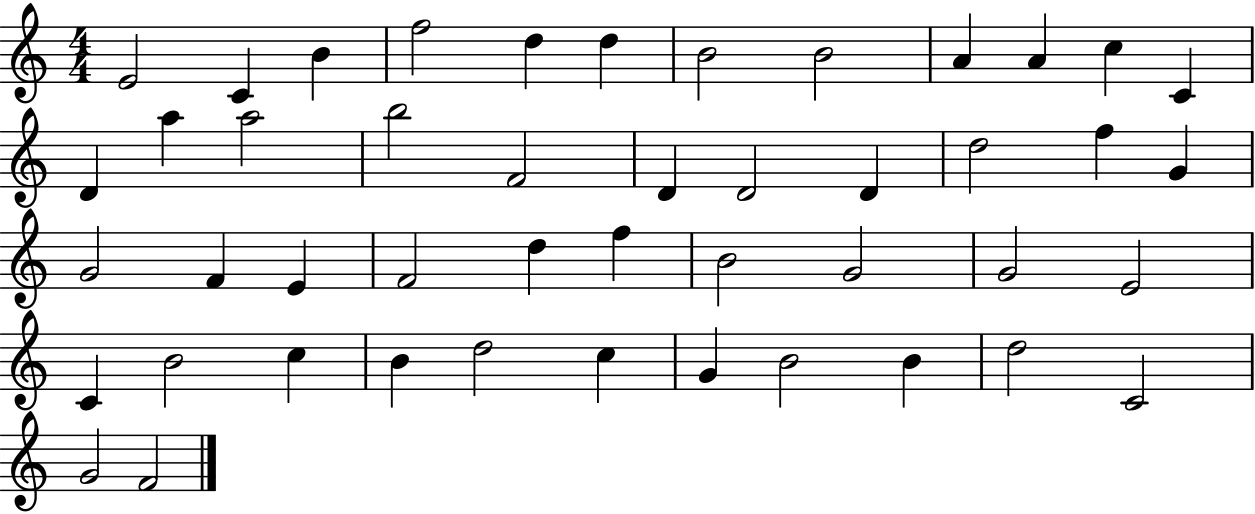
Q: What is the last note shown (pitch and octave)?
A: F4